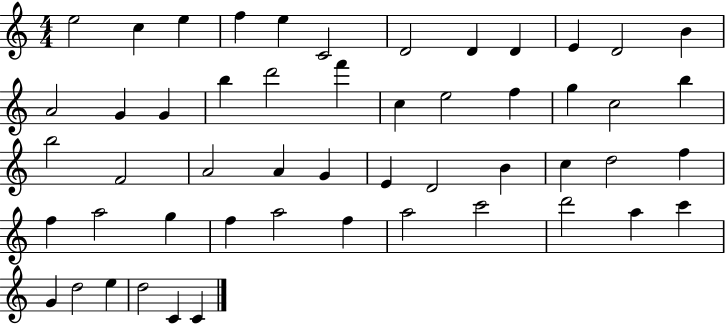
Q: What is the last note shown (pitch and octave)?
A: C4